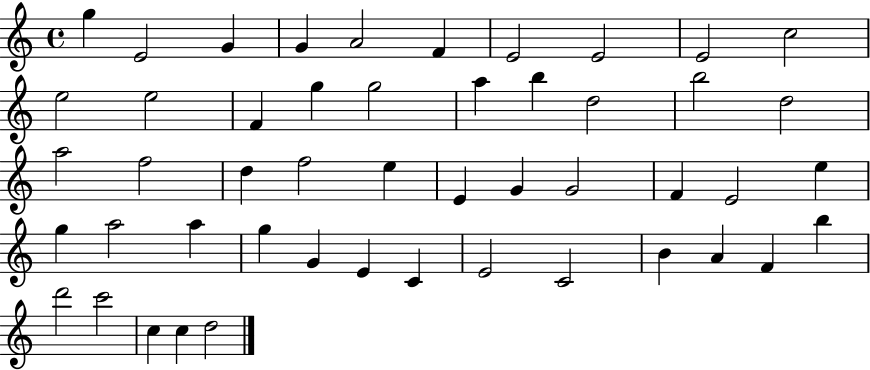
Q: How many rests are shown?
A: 0